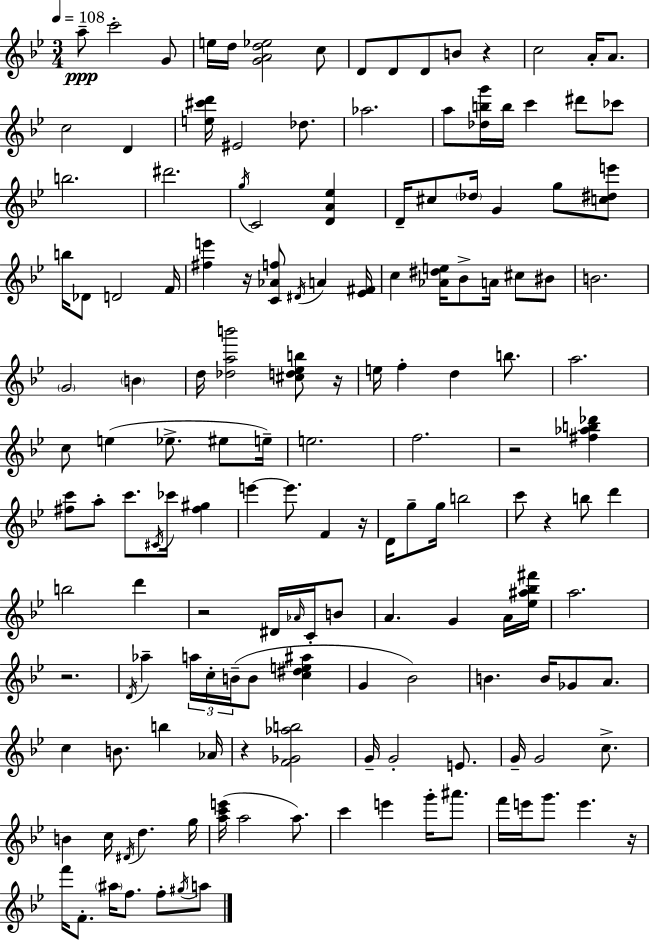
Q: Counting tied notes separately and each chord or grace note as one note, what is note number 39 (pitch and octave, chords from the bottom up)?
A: Db4